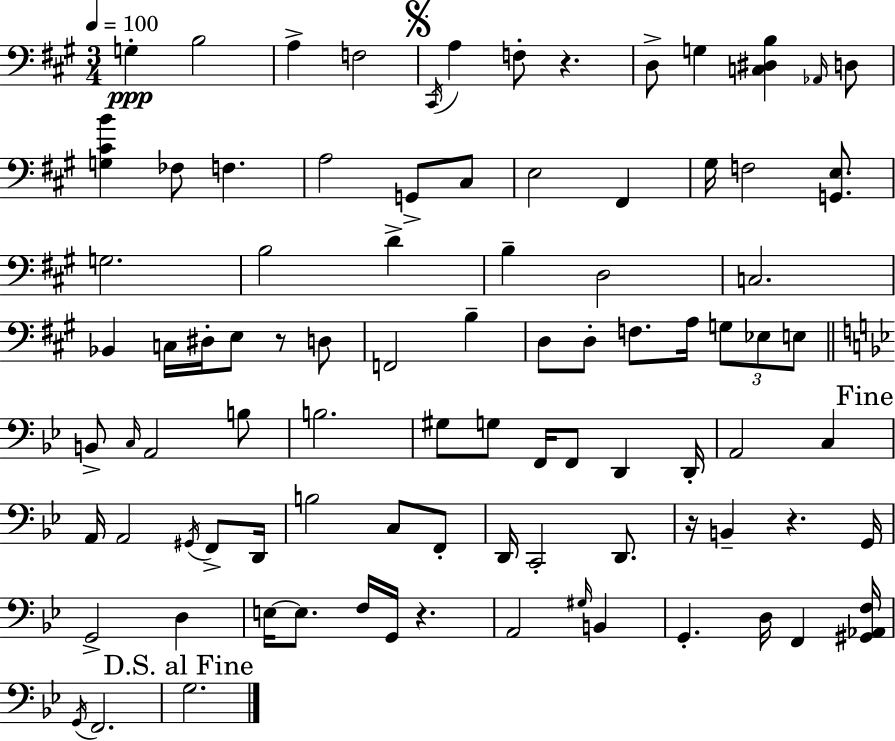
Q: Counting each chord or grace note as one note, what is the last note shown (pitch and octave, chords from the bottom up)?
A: G3